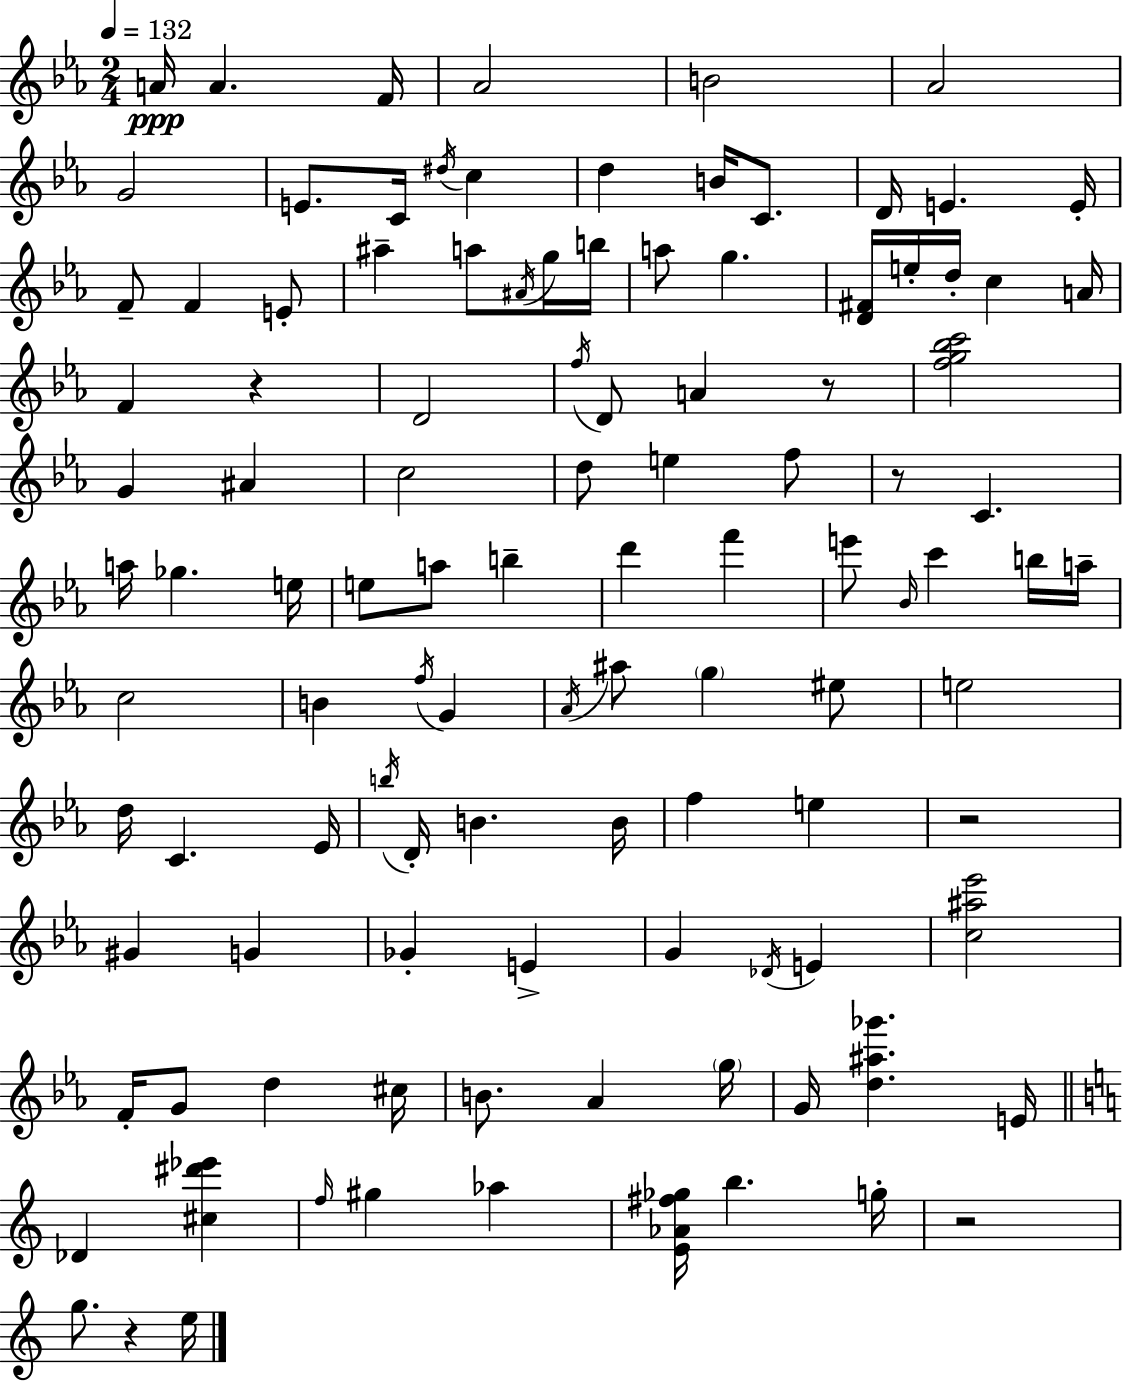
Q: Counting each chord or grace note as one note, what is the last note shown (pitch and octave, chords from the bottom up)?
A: E5